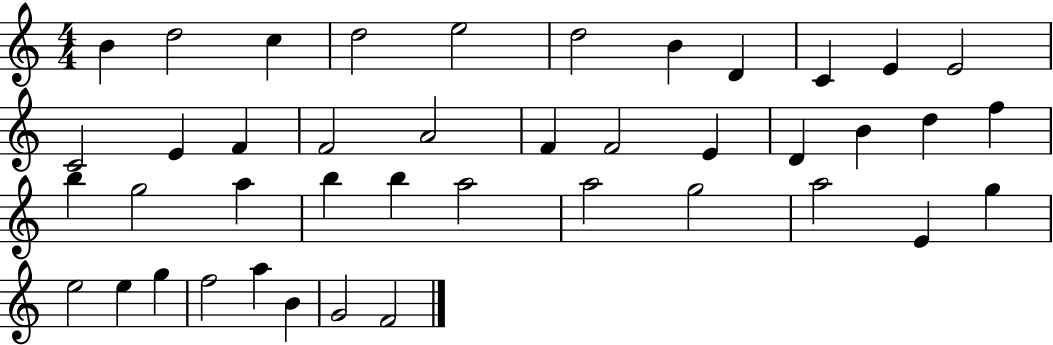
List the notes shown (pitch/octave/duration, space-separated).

B4/q D5/h C5/q D5/h E5/h D5/h B4/q D4/q C4/q E4/q E4/h C4/h E4/q F4/q F4/h A4/h F4/q F4/h E4/q D4/q B4/q D5/q F5/q B5/q G5/h A5/q B5/q B5/q A5/h A5/h G5/h A5/h E4/q G5/q E5/h E5/q G5/q F5/h A5/q B4/q G4/h F4/h